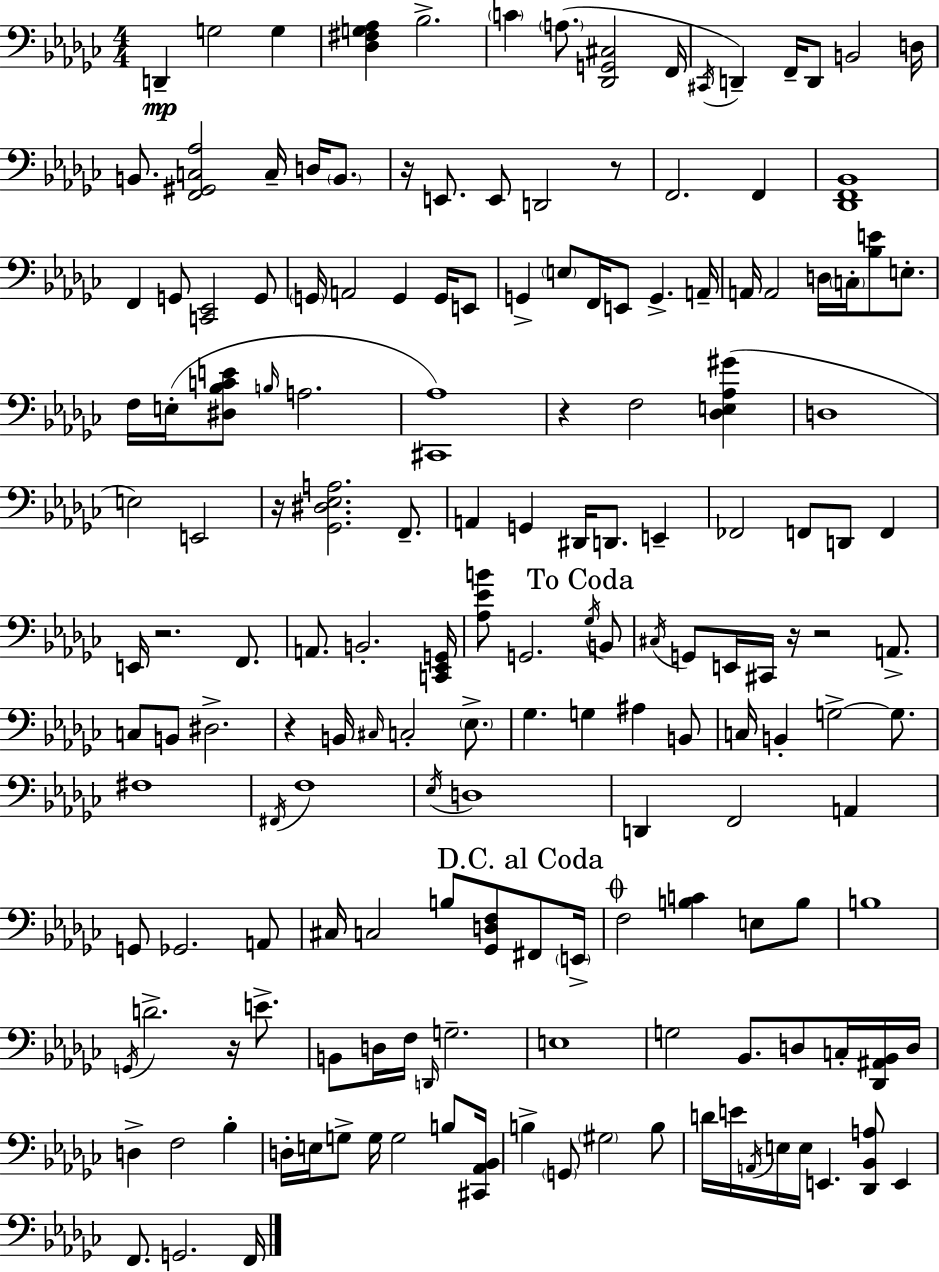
D2/q G3/h G3/q [Db3,F#3,G3,Ab3]/q Bb3/h. C4/q A3/e. [Db2,G2,C#3]/h F2/s {C#2/s} D2/q F2/s D2/e B2/h D3/s B2/e. [F2,G#2,C3,Ab3]/h C3/s D3/s B2/e. R/s E2/e. E2/e D2/h R/e F2/h. F2/q [Db2,F2,Bb2]/w F2/q G2/e [C2,Eb2]/h G2/e G2/s A2/h G2/q G2/s E2/e G2/q E3/e F2/s E2/e G2/q. A2/s A2/s A2/h D3/s C3/s [Bb3,E4]/e E3/e. F3/s E3/s [D#3,Bb3,C4,E4]/e {B3/s} A3/h. [C#2,Ab3]/w R/q F3/h [Db3,E3,Ab3,G#4]/q D3/w E3/h E2/h R/s [Gb2,D#3,Eb3,A3]/h. F2/e. A2/q G2/q D#2/s D2/e. E2/q Fb2/h F2/e D2/e F2/q E2/s R/h. F2/e. A2/e. B2/h. [C2,Eb2,G2]/s [Ab3,Eb4,B4]/e G2/h. {Gb3/s} B2/e {C#3/s} G2/e E2/s C#2/s R/s R/h A2/e. C3/e B2/e D#3/h. R/q B2/s {C#3/s} C3/h Eb3/e. Gb3/q. G3/q A#3/q B2/e C3/s B2/q G3/h G3/e. F#3/w {F#2/s} F3/w {Eb3/s} D3/w D2/q F2/h A2/q G2/e Gb2/h. A2/e C#3/s C3/h B3/e [Gb2,D3,F3]/e F#2/e E2/s F3/h [B3,C4]/q E3/e B3/e B3/w {G2/s} D4/h. R/s E4/e. B2/e D3/s F3/s {D2/s} G3/h. E3/w G3/h Bb2/e. D3/e C3/s [Db2,A#2,Bb2]/s D3/s D3/q F3/h Bb3/q D3/s E3/s G3/e G3/s G3/h B3/e [C#2,Ab2,Bb2]/s B3/q G2/e G#3/h B3/e D4/s E4/s {A2/s} E3/s E3/s E2/q. [Db2,Bb2,A3]/e E2/q F2/e. G2/h. F2/s